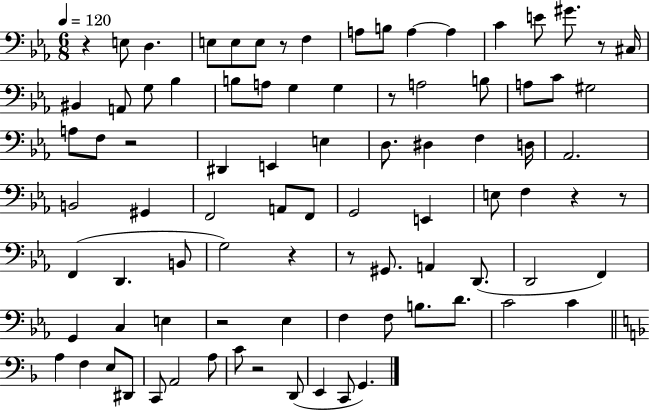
{
  \clef bass
  \numericTimeSignature
  \time 6/8
  \key ees \major
  \tempo 4 = 120
  r4 e8 d4. | e8 e8 e8 r8 f4 | a8 b8 a4~ a4 | c'4 e'8 gis'8. r8 cis16 | \break bis,4 a,8 g8 bes4 | b8 a8 g4 g4 | r8 a2 b8 | a8 c'8 gis2 | \break a8 f8 r2 | dis,4 e,4 e4 | d8. dis4 f4 d16 | aes,2. | \break b,2 gis,4 | f,2 a,8 f,8 | g,2 e,4 | e8 f4 r4 r8 | \break f,4( d,4. b,8 | g2) r4 | r8 gis,8. a,4 d,8.( | d,2 f,4) | \break g,4 c4 e4 | r2 ees4 | f4 f8 b8. d'8. | c'2 c'4 | \break \bar "||" \break \key f \major a4 f4 e8 dis,8 | c,8 a,2 a8 | c'8 r2 d,8( | e,4 c,8 g,4.) | \break \bar "|."
}